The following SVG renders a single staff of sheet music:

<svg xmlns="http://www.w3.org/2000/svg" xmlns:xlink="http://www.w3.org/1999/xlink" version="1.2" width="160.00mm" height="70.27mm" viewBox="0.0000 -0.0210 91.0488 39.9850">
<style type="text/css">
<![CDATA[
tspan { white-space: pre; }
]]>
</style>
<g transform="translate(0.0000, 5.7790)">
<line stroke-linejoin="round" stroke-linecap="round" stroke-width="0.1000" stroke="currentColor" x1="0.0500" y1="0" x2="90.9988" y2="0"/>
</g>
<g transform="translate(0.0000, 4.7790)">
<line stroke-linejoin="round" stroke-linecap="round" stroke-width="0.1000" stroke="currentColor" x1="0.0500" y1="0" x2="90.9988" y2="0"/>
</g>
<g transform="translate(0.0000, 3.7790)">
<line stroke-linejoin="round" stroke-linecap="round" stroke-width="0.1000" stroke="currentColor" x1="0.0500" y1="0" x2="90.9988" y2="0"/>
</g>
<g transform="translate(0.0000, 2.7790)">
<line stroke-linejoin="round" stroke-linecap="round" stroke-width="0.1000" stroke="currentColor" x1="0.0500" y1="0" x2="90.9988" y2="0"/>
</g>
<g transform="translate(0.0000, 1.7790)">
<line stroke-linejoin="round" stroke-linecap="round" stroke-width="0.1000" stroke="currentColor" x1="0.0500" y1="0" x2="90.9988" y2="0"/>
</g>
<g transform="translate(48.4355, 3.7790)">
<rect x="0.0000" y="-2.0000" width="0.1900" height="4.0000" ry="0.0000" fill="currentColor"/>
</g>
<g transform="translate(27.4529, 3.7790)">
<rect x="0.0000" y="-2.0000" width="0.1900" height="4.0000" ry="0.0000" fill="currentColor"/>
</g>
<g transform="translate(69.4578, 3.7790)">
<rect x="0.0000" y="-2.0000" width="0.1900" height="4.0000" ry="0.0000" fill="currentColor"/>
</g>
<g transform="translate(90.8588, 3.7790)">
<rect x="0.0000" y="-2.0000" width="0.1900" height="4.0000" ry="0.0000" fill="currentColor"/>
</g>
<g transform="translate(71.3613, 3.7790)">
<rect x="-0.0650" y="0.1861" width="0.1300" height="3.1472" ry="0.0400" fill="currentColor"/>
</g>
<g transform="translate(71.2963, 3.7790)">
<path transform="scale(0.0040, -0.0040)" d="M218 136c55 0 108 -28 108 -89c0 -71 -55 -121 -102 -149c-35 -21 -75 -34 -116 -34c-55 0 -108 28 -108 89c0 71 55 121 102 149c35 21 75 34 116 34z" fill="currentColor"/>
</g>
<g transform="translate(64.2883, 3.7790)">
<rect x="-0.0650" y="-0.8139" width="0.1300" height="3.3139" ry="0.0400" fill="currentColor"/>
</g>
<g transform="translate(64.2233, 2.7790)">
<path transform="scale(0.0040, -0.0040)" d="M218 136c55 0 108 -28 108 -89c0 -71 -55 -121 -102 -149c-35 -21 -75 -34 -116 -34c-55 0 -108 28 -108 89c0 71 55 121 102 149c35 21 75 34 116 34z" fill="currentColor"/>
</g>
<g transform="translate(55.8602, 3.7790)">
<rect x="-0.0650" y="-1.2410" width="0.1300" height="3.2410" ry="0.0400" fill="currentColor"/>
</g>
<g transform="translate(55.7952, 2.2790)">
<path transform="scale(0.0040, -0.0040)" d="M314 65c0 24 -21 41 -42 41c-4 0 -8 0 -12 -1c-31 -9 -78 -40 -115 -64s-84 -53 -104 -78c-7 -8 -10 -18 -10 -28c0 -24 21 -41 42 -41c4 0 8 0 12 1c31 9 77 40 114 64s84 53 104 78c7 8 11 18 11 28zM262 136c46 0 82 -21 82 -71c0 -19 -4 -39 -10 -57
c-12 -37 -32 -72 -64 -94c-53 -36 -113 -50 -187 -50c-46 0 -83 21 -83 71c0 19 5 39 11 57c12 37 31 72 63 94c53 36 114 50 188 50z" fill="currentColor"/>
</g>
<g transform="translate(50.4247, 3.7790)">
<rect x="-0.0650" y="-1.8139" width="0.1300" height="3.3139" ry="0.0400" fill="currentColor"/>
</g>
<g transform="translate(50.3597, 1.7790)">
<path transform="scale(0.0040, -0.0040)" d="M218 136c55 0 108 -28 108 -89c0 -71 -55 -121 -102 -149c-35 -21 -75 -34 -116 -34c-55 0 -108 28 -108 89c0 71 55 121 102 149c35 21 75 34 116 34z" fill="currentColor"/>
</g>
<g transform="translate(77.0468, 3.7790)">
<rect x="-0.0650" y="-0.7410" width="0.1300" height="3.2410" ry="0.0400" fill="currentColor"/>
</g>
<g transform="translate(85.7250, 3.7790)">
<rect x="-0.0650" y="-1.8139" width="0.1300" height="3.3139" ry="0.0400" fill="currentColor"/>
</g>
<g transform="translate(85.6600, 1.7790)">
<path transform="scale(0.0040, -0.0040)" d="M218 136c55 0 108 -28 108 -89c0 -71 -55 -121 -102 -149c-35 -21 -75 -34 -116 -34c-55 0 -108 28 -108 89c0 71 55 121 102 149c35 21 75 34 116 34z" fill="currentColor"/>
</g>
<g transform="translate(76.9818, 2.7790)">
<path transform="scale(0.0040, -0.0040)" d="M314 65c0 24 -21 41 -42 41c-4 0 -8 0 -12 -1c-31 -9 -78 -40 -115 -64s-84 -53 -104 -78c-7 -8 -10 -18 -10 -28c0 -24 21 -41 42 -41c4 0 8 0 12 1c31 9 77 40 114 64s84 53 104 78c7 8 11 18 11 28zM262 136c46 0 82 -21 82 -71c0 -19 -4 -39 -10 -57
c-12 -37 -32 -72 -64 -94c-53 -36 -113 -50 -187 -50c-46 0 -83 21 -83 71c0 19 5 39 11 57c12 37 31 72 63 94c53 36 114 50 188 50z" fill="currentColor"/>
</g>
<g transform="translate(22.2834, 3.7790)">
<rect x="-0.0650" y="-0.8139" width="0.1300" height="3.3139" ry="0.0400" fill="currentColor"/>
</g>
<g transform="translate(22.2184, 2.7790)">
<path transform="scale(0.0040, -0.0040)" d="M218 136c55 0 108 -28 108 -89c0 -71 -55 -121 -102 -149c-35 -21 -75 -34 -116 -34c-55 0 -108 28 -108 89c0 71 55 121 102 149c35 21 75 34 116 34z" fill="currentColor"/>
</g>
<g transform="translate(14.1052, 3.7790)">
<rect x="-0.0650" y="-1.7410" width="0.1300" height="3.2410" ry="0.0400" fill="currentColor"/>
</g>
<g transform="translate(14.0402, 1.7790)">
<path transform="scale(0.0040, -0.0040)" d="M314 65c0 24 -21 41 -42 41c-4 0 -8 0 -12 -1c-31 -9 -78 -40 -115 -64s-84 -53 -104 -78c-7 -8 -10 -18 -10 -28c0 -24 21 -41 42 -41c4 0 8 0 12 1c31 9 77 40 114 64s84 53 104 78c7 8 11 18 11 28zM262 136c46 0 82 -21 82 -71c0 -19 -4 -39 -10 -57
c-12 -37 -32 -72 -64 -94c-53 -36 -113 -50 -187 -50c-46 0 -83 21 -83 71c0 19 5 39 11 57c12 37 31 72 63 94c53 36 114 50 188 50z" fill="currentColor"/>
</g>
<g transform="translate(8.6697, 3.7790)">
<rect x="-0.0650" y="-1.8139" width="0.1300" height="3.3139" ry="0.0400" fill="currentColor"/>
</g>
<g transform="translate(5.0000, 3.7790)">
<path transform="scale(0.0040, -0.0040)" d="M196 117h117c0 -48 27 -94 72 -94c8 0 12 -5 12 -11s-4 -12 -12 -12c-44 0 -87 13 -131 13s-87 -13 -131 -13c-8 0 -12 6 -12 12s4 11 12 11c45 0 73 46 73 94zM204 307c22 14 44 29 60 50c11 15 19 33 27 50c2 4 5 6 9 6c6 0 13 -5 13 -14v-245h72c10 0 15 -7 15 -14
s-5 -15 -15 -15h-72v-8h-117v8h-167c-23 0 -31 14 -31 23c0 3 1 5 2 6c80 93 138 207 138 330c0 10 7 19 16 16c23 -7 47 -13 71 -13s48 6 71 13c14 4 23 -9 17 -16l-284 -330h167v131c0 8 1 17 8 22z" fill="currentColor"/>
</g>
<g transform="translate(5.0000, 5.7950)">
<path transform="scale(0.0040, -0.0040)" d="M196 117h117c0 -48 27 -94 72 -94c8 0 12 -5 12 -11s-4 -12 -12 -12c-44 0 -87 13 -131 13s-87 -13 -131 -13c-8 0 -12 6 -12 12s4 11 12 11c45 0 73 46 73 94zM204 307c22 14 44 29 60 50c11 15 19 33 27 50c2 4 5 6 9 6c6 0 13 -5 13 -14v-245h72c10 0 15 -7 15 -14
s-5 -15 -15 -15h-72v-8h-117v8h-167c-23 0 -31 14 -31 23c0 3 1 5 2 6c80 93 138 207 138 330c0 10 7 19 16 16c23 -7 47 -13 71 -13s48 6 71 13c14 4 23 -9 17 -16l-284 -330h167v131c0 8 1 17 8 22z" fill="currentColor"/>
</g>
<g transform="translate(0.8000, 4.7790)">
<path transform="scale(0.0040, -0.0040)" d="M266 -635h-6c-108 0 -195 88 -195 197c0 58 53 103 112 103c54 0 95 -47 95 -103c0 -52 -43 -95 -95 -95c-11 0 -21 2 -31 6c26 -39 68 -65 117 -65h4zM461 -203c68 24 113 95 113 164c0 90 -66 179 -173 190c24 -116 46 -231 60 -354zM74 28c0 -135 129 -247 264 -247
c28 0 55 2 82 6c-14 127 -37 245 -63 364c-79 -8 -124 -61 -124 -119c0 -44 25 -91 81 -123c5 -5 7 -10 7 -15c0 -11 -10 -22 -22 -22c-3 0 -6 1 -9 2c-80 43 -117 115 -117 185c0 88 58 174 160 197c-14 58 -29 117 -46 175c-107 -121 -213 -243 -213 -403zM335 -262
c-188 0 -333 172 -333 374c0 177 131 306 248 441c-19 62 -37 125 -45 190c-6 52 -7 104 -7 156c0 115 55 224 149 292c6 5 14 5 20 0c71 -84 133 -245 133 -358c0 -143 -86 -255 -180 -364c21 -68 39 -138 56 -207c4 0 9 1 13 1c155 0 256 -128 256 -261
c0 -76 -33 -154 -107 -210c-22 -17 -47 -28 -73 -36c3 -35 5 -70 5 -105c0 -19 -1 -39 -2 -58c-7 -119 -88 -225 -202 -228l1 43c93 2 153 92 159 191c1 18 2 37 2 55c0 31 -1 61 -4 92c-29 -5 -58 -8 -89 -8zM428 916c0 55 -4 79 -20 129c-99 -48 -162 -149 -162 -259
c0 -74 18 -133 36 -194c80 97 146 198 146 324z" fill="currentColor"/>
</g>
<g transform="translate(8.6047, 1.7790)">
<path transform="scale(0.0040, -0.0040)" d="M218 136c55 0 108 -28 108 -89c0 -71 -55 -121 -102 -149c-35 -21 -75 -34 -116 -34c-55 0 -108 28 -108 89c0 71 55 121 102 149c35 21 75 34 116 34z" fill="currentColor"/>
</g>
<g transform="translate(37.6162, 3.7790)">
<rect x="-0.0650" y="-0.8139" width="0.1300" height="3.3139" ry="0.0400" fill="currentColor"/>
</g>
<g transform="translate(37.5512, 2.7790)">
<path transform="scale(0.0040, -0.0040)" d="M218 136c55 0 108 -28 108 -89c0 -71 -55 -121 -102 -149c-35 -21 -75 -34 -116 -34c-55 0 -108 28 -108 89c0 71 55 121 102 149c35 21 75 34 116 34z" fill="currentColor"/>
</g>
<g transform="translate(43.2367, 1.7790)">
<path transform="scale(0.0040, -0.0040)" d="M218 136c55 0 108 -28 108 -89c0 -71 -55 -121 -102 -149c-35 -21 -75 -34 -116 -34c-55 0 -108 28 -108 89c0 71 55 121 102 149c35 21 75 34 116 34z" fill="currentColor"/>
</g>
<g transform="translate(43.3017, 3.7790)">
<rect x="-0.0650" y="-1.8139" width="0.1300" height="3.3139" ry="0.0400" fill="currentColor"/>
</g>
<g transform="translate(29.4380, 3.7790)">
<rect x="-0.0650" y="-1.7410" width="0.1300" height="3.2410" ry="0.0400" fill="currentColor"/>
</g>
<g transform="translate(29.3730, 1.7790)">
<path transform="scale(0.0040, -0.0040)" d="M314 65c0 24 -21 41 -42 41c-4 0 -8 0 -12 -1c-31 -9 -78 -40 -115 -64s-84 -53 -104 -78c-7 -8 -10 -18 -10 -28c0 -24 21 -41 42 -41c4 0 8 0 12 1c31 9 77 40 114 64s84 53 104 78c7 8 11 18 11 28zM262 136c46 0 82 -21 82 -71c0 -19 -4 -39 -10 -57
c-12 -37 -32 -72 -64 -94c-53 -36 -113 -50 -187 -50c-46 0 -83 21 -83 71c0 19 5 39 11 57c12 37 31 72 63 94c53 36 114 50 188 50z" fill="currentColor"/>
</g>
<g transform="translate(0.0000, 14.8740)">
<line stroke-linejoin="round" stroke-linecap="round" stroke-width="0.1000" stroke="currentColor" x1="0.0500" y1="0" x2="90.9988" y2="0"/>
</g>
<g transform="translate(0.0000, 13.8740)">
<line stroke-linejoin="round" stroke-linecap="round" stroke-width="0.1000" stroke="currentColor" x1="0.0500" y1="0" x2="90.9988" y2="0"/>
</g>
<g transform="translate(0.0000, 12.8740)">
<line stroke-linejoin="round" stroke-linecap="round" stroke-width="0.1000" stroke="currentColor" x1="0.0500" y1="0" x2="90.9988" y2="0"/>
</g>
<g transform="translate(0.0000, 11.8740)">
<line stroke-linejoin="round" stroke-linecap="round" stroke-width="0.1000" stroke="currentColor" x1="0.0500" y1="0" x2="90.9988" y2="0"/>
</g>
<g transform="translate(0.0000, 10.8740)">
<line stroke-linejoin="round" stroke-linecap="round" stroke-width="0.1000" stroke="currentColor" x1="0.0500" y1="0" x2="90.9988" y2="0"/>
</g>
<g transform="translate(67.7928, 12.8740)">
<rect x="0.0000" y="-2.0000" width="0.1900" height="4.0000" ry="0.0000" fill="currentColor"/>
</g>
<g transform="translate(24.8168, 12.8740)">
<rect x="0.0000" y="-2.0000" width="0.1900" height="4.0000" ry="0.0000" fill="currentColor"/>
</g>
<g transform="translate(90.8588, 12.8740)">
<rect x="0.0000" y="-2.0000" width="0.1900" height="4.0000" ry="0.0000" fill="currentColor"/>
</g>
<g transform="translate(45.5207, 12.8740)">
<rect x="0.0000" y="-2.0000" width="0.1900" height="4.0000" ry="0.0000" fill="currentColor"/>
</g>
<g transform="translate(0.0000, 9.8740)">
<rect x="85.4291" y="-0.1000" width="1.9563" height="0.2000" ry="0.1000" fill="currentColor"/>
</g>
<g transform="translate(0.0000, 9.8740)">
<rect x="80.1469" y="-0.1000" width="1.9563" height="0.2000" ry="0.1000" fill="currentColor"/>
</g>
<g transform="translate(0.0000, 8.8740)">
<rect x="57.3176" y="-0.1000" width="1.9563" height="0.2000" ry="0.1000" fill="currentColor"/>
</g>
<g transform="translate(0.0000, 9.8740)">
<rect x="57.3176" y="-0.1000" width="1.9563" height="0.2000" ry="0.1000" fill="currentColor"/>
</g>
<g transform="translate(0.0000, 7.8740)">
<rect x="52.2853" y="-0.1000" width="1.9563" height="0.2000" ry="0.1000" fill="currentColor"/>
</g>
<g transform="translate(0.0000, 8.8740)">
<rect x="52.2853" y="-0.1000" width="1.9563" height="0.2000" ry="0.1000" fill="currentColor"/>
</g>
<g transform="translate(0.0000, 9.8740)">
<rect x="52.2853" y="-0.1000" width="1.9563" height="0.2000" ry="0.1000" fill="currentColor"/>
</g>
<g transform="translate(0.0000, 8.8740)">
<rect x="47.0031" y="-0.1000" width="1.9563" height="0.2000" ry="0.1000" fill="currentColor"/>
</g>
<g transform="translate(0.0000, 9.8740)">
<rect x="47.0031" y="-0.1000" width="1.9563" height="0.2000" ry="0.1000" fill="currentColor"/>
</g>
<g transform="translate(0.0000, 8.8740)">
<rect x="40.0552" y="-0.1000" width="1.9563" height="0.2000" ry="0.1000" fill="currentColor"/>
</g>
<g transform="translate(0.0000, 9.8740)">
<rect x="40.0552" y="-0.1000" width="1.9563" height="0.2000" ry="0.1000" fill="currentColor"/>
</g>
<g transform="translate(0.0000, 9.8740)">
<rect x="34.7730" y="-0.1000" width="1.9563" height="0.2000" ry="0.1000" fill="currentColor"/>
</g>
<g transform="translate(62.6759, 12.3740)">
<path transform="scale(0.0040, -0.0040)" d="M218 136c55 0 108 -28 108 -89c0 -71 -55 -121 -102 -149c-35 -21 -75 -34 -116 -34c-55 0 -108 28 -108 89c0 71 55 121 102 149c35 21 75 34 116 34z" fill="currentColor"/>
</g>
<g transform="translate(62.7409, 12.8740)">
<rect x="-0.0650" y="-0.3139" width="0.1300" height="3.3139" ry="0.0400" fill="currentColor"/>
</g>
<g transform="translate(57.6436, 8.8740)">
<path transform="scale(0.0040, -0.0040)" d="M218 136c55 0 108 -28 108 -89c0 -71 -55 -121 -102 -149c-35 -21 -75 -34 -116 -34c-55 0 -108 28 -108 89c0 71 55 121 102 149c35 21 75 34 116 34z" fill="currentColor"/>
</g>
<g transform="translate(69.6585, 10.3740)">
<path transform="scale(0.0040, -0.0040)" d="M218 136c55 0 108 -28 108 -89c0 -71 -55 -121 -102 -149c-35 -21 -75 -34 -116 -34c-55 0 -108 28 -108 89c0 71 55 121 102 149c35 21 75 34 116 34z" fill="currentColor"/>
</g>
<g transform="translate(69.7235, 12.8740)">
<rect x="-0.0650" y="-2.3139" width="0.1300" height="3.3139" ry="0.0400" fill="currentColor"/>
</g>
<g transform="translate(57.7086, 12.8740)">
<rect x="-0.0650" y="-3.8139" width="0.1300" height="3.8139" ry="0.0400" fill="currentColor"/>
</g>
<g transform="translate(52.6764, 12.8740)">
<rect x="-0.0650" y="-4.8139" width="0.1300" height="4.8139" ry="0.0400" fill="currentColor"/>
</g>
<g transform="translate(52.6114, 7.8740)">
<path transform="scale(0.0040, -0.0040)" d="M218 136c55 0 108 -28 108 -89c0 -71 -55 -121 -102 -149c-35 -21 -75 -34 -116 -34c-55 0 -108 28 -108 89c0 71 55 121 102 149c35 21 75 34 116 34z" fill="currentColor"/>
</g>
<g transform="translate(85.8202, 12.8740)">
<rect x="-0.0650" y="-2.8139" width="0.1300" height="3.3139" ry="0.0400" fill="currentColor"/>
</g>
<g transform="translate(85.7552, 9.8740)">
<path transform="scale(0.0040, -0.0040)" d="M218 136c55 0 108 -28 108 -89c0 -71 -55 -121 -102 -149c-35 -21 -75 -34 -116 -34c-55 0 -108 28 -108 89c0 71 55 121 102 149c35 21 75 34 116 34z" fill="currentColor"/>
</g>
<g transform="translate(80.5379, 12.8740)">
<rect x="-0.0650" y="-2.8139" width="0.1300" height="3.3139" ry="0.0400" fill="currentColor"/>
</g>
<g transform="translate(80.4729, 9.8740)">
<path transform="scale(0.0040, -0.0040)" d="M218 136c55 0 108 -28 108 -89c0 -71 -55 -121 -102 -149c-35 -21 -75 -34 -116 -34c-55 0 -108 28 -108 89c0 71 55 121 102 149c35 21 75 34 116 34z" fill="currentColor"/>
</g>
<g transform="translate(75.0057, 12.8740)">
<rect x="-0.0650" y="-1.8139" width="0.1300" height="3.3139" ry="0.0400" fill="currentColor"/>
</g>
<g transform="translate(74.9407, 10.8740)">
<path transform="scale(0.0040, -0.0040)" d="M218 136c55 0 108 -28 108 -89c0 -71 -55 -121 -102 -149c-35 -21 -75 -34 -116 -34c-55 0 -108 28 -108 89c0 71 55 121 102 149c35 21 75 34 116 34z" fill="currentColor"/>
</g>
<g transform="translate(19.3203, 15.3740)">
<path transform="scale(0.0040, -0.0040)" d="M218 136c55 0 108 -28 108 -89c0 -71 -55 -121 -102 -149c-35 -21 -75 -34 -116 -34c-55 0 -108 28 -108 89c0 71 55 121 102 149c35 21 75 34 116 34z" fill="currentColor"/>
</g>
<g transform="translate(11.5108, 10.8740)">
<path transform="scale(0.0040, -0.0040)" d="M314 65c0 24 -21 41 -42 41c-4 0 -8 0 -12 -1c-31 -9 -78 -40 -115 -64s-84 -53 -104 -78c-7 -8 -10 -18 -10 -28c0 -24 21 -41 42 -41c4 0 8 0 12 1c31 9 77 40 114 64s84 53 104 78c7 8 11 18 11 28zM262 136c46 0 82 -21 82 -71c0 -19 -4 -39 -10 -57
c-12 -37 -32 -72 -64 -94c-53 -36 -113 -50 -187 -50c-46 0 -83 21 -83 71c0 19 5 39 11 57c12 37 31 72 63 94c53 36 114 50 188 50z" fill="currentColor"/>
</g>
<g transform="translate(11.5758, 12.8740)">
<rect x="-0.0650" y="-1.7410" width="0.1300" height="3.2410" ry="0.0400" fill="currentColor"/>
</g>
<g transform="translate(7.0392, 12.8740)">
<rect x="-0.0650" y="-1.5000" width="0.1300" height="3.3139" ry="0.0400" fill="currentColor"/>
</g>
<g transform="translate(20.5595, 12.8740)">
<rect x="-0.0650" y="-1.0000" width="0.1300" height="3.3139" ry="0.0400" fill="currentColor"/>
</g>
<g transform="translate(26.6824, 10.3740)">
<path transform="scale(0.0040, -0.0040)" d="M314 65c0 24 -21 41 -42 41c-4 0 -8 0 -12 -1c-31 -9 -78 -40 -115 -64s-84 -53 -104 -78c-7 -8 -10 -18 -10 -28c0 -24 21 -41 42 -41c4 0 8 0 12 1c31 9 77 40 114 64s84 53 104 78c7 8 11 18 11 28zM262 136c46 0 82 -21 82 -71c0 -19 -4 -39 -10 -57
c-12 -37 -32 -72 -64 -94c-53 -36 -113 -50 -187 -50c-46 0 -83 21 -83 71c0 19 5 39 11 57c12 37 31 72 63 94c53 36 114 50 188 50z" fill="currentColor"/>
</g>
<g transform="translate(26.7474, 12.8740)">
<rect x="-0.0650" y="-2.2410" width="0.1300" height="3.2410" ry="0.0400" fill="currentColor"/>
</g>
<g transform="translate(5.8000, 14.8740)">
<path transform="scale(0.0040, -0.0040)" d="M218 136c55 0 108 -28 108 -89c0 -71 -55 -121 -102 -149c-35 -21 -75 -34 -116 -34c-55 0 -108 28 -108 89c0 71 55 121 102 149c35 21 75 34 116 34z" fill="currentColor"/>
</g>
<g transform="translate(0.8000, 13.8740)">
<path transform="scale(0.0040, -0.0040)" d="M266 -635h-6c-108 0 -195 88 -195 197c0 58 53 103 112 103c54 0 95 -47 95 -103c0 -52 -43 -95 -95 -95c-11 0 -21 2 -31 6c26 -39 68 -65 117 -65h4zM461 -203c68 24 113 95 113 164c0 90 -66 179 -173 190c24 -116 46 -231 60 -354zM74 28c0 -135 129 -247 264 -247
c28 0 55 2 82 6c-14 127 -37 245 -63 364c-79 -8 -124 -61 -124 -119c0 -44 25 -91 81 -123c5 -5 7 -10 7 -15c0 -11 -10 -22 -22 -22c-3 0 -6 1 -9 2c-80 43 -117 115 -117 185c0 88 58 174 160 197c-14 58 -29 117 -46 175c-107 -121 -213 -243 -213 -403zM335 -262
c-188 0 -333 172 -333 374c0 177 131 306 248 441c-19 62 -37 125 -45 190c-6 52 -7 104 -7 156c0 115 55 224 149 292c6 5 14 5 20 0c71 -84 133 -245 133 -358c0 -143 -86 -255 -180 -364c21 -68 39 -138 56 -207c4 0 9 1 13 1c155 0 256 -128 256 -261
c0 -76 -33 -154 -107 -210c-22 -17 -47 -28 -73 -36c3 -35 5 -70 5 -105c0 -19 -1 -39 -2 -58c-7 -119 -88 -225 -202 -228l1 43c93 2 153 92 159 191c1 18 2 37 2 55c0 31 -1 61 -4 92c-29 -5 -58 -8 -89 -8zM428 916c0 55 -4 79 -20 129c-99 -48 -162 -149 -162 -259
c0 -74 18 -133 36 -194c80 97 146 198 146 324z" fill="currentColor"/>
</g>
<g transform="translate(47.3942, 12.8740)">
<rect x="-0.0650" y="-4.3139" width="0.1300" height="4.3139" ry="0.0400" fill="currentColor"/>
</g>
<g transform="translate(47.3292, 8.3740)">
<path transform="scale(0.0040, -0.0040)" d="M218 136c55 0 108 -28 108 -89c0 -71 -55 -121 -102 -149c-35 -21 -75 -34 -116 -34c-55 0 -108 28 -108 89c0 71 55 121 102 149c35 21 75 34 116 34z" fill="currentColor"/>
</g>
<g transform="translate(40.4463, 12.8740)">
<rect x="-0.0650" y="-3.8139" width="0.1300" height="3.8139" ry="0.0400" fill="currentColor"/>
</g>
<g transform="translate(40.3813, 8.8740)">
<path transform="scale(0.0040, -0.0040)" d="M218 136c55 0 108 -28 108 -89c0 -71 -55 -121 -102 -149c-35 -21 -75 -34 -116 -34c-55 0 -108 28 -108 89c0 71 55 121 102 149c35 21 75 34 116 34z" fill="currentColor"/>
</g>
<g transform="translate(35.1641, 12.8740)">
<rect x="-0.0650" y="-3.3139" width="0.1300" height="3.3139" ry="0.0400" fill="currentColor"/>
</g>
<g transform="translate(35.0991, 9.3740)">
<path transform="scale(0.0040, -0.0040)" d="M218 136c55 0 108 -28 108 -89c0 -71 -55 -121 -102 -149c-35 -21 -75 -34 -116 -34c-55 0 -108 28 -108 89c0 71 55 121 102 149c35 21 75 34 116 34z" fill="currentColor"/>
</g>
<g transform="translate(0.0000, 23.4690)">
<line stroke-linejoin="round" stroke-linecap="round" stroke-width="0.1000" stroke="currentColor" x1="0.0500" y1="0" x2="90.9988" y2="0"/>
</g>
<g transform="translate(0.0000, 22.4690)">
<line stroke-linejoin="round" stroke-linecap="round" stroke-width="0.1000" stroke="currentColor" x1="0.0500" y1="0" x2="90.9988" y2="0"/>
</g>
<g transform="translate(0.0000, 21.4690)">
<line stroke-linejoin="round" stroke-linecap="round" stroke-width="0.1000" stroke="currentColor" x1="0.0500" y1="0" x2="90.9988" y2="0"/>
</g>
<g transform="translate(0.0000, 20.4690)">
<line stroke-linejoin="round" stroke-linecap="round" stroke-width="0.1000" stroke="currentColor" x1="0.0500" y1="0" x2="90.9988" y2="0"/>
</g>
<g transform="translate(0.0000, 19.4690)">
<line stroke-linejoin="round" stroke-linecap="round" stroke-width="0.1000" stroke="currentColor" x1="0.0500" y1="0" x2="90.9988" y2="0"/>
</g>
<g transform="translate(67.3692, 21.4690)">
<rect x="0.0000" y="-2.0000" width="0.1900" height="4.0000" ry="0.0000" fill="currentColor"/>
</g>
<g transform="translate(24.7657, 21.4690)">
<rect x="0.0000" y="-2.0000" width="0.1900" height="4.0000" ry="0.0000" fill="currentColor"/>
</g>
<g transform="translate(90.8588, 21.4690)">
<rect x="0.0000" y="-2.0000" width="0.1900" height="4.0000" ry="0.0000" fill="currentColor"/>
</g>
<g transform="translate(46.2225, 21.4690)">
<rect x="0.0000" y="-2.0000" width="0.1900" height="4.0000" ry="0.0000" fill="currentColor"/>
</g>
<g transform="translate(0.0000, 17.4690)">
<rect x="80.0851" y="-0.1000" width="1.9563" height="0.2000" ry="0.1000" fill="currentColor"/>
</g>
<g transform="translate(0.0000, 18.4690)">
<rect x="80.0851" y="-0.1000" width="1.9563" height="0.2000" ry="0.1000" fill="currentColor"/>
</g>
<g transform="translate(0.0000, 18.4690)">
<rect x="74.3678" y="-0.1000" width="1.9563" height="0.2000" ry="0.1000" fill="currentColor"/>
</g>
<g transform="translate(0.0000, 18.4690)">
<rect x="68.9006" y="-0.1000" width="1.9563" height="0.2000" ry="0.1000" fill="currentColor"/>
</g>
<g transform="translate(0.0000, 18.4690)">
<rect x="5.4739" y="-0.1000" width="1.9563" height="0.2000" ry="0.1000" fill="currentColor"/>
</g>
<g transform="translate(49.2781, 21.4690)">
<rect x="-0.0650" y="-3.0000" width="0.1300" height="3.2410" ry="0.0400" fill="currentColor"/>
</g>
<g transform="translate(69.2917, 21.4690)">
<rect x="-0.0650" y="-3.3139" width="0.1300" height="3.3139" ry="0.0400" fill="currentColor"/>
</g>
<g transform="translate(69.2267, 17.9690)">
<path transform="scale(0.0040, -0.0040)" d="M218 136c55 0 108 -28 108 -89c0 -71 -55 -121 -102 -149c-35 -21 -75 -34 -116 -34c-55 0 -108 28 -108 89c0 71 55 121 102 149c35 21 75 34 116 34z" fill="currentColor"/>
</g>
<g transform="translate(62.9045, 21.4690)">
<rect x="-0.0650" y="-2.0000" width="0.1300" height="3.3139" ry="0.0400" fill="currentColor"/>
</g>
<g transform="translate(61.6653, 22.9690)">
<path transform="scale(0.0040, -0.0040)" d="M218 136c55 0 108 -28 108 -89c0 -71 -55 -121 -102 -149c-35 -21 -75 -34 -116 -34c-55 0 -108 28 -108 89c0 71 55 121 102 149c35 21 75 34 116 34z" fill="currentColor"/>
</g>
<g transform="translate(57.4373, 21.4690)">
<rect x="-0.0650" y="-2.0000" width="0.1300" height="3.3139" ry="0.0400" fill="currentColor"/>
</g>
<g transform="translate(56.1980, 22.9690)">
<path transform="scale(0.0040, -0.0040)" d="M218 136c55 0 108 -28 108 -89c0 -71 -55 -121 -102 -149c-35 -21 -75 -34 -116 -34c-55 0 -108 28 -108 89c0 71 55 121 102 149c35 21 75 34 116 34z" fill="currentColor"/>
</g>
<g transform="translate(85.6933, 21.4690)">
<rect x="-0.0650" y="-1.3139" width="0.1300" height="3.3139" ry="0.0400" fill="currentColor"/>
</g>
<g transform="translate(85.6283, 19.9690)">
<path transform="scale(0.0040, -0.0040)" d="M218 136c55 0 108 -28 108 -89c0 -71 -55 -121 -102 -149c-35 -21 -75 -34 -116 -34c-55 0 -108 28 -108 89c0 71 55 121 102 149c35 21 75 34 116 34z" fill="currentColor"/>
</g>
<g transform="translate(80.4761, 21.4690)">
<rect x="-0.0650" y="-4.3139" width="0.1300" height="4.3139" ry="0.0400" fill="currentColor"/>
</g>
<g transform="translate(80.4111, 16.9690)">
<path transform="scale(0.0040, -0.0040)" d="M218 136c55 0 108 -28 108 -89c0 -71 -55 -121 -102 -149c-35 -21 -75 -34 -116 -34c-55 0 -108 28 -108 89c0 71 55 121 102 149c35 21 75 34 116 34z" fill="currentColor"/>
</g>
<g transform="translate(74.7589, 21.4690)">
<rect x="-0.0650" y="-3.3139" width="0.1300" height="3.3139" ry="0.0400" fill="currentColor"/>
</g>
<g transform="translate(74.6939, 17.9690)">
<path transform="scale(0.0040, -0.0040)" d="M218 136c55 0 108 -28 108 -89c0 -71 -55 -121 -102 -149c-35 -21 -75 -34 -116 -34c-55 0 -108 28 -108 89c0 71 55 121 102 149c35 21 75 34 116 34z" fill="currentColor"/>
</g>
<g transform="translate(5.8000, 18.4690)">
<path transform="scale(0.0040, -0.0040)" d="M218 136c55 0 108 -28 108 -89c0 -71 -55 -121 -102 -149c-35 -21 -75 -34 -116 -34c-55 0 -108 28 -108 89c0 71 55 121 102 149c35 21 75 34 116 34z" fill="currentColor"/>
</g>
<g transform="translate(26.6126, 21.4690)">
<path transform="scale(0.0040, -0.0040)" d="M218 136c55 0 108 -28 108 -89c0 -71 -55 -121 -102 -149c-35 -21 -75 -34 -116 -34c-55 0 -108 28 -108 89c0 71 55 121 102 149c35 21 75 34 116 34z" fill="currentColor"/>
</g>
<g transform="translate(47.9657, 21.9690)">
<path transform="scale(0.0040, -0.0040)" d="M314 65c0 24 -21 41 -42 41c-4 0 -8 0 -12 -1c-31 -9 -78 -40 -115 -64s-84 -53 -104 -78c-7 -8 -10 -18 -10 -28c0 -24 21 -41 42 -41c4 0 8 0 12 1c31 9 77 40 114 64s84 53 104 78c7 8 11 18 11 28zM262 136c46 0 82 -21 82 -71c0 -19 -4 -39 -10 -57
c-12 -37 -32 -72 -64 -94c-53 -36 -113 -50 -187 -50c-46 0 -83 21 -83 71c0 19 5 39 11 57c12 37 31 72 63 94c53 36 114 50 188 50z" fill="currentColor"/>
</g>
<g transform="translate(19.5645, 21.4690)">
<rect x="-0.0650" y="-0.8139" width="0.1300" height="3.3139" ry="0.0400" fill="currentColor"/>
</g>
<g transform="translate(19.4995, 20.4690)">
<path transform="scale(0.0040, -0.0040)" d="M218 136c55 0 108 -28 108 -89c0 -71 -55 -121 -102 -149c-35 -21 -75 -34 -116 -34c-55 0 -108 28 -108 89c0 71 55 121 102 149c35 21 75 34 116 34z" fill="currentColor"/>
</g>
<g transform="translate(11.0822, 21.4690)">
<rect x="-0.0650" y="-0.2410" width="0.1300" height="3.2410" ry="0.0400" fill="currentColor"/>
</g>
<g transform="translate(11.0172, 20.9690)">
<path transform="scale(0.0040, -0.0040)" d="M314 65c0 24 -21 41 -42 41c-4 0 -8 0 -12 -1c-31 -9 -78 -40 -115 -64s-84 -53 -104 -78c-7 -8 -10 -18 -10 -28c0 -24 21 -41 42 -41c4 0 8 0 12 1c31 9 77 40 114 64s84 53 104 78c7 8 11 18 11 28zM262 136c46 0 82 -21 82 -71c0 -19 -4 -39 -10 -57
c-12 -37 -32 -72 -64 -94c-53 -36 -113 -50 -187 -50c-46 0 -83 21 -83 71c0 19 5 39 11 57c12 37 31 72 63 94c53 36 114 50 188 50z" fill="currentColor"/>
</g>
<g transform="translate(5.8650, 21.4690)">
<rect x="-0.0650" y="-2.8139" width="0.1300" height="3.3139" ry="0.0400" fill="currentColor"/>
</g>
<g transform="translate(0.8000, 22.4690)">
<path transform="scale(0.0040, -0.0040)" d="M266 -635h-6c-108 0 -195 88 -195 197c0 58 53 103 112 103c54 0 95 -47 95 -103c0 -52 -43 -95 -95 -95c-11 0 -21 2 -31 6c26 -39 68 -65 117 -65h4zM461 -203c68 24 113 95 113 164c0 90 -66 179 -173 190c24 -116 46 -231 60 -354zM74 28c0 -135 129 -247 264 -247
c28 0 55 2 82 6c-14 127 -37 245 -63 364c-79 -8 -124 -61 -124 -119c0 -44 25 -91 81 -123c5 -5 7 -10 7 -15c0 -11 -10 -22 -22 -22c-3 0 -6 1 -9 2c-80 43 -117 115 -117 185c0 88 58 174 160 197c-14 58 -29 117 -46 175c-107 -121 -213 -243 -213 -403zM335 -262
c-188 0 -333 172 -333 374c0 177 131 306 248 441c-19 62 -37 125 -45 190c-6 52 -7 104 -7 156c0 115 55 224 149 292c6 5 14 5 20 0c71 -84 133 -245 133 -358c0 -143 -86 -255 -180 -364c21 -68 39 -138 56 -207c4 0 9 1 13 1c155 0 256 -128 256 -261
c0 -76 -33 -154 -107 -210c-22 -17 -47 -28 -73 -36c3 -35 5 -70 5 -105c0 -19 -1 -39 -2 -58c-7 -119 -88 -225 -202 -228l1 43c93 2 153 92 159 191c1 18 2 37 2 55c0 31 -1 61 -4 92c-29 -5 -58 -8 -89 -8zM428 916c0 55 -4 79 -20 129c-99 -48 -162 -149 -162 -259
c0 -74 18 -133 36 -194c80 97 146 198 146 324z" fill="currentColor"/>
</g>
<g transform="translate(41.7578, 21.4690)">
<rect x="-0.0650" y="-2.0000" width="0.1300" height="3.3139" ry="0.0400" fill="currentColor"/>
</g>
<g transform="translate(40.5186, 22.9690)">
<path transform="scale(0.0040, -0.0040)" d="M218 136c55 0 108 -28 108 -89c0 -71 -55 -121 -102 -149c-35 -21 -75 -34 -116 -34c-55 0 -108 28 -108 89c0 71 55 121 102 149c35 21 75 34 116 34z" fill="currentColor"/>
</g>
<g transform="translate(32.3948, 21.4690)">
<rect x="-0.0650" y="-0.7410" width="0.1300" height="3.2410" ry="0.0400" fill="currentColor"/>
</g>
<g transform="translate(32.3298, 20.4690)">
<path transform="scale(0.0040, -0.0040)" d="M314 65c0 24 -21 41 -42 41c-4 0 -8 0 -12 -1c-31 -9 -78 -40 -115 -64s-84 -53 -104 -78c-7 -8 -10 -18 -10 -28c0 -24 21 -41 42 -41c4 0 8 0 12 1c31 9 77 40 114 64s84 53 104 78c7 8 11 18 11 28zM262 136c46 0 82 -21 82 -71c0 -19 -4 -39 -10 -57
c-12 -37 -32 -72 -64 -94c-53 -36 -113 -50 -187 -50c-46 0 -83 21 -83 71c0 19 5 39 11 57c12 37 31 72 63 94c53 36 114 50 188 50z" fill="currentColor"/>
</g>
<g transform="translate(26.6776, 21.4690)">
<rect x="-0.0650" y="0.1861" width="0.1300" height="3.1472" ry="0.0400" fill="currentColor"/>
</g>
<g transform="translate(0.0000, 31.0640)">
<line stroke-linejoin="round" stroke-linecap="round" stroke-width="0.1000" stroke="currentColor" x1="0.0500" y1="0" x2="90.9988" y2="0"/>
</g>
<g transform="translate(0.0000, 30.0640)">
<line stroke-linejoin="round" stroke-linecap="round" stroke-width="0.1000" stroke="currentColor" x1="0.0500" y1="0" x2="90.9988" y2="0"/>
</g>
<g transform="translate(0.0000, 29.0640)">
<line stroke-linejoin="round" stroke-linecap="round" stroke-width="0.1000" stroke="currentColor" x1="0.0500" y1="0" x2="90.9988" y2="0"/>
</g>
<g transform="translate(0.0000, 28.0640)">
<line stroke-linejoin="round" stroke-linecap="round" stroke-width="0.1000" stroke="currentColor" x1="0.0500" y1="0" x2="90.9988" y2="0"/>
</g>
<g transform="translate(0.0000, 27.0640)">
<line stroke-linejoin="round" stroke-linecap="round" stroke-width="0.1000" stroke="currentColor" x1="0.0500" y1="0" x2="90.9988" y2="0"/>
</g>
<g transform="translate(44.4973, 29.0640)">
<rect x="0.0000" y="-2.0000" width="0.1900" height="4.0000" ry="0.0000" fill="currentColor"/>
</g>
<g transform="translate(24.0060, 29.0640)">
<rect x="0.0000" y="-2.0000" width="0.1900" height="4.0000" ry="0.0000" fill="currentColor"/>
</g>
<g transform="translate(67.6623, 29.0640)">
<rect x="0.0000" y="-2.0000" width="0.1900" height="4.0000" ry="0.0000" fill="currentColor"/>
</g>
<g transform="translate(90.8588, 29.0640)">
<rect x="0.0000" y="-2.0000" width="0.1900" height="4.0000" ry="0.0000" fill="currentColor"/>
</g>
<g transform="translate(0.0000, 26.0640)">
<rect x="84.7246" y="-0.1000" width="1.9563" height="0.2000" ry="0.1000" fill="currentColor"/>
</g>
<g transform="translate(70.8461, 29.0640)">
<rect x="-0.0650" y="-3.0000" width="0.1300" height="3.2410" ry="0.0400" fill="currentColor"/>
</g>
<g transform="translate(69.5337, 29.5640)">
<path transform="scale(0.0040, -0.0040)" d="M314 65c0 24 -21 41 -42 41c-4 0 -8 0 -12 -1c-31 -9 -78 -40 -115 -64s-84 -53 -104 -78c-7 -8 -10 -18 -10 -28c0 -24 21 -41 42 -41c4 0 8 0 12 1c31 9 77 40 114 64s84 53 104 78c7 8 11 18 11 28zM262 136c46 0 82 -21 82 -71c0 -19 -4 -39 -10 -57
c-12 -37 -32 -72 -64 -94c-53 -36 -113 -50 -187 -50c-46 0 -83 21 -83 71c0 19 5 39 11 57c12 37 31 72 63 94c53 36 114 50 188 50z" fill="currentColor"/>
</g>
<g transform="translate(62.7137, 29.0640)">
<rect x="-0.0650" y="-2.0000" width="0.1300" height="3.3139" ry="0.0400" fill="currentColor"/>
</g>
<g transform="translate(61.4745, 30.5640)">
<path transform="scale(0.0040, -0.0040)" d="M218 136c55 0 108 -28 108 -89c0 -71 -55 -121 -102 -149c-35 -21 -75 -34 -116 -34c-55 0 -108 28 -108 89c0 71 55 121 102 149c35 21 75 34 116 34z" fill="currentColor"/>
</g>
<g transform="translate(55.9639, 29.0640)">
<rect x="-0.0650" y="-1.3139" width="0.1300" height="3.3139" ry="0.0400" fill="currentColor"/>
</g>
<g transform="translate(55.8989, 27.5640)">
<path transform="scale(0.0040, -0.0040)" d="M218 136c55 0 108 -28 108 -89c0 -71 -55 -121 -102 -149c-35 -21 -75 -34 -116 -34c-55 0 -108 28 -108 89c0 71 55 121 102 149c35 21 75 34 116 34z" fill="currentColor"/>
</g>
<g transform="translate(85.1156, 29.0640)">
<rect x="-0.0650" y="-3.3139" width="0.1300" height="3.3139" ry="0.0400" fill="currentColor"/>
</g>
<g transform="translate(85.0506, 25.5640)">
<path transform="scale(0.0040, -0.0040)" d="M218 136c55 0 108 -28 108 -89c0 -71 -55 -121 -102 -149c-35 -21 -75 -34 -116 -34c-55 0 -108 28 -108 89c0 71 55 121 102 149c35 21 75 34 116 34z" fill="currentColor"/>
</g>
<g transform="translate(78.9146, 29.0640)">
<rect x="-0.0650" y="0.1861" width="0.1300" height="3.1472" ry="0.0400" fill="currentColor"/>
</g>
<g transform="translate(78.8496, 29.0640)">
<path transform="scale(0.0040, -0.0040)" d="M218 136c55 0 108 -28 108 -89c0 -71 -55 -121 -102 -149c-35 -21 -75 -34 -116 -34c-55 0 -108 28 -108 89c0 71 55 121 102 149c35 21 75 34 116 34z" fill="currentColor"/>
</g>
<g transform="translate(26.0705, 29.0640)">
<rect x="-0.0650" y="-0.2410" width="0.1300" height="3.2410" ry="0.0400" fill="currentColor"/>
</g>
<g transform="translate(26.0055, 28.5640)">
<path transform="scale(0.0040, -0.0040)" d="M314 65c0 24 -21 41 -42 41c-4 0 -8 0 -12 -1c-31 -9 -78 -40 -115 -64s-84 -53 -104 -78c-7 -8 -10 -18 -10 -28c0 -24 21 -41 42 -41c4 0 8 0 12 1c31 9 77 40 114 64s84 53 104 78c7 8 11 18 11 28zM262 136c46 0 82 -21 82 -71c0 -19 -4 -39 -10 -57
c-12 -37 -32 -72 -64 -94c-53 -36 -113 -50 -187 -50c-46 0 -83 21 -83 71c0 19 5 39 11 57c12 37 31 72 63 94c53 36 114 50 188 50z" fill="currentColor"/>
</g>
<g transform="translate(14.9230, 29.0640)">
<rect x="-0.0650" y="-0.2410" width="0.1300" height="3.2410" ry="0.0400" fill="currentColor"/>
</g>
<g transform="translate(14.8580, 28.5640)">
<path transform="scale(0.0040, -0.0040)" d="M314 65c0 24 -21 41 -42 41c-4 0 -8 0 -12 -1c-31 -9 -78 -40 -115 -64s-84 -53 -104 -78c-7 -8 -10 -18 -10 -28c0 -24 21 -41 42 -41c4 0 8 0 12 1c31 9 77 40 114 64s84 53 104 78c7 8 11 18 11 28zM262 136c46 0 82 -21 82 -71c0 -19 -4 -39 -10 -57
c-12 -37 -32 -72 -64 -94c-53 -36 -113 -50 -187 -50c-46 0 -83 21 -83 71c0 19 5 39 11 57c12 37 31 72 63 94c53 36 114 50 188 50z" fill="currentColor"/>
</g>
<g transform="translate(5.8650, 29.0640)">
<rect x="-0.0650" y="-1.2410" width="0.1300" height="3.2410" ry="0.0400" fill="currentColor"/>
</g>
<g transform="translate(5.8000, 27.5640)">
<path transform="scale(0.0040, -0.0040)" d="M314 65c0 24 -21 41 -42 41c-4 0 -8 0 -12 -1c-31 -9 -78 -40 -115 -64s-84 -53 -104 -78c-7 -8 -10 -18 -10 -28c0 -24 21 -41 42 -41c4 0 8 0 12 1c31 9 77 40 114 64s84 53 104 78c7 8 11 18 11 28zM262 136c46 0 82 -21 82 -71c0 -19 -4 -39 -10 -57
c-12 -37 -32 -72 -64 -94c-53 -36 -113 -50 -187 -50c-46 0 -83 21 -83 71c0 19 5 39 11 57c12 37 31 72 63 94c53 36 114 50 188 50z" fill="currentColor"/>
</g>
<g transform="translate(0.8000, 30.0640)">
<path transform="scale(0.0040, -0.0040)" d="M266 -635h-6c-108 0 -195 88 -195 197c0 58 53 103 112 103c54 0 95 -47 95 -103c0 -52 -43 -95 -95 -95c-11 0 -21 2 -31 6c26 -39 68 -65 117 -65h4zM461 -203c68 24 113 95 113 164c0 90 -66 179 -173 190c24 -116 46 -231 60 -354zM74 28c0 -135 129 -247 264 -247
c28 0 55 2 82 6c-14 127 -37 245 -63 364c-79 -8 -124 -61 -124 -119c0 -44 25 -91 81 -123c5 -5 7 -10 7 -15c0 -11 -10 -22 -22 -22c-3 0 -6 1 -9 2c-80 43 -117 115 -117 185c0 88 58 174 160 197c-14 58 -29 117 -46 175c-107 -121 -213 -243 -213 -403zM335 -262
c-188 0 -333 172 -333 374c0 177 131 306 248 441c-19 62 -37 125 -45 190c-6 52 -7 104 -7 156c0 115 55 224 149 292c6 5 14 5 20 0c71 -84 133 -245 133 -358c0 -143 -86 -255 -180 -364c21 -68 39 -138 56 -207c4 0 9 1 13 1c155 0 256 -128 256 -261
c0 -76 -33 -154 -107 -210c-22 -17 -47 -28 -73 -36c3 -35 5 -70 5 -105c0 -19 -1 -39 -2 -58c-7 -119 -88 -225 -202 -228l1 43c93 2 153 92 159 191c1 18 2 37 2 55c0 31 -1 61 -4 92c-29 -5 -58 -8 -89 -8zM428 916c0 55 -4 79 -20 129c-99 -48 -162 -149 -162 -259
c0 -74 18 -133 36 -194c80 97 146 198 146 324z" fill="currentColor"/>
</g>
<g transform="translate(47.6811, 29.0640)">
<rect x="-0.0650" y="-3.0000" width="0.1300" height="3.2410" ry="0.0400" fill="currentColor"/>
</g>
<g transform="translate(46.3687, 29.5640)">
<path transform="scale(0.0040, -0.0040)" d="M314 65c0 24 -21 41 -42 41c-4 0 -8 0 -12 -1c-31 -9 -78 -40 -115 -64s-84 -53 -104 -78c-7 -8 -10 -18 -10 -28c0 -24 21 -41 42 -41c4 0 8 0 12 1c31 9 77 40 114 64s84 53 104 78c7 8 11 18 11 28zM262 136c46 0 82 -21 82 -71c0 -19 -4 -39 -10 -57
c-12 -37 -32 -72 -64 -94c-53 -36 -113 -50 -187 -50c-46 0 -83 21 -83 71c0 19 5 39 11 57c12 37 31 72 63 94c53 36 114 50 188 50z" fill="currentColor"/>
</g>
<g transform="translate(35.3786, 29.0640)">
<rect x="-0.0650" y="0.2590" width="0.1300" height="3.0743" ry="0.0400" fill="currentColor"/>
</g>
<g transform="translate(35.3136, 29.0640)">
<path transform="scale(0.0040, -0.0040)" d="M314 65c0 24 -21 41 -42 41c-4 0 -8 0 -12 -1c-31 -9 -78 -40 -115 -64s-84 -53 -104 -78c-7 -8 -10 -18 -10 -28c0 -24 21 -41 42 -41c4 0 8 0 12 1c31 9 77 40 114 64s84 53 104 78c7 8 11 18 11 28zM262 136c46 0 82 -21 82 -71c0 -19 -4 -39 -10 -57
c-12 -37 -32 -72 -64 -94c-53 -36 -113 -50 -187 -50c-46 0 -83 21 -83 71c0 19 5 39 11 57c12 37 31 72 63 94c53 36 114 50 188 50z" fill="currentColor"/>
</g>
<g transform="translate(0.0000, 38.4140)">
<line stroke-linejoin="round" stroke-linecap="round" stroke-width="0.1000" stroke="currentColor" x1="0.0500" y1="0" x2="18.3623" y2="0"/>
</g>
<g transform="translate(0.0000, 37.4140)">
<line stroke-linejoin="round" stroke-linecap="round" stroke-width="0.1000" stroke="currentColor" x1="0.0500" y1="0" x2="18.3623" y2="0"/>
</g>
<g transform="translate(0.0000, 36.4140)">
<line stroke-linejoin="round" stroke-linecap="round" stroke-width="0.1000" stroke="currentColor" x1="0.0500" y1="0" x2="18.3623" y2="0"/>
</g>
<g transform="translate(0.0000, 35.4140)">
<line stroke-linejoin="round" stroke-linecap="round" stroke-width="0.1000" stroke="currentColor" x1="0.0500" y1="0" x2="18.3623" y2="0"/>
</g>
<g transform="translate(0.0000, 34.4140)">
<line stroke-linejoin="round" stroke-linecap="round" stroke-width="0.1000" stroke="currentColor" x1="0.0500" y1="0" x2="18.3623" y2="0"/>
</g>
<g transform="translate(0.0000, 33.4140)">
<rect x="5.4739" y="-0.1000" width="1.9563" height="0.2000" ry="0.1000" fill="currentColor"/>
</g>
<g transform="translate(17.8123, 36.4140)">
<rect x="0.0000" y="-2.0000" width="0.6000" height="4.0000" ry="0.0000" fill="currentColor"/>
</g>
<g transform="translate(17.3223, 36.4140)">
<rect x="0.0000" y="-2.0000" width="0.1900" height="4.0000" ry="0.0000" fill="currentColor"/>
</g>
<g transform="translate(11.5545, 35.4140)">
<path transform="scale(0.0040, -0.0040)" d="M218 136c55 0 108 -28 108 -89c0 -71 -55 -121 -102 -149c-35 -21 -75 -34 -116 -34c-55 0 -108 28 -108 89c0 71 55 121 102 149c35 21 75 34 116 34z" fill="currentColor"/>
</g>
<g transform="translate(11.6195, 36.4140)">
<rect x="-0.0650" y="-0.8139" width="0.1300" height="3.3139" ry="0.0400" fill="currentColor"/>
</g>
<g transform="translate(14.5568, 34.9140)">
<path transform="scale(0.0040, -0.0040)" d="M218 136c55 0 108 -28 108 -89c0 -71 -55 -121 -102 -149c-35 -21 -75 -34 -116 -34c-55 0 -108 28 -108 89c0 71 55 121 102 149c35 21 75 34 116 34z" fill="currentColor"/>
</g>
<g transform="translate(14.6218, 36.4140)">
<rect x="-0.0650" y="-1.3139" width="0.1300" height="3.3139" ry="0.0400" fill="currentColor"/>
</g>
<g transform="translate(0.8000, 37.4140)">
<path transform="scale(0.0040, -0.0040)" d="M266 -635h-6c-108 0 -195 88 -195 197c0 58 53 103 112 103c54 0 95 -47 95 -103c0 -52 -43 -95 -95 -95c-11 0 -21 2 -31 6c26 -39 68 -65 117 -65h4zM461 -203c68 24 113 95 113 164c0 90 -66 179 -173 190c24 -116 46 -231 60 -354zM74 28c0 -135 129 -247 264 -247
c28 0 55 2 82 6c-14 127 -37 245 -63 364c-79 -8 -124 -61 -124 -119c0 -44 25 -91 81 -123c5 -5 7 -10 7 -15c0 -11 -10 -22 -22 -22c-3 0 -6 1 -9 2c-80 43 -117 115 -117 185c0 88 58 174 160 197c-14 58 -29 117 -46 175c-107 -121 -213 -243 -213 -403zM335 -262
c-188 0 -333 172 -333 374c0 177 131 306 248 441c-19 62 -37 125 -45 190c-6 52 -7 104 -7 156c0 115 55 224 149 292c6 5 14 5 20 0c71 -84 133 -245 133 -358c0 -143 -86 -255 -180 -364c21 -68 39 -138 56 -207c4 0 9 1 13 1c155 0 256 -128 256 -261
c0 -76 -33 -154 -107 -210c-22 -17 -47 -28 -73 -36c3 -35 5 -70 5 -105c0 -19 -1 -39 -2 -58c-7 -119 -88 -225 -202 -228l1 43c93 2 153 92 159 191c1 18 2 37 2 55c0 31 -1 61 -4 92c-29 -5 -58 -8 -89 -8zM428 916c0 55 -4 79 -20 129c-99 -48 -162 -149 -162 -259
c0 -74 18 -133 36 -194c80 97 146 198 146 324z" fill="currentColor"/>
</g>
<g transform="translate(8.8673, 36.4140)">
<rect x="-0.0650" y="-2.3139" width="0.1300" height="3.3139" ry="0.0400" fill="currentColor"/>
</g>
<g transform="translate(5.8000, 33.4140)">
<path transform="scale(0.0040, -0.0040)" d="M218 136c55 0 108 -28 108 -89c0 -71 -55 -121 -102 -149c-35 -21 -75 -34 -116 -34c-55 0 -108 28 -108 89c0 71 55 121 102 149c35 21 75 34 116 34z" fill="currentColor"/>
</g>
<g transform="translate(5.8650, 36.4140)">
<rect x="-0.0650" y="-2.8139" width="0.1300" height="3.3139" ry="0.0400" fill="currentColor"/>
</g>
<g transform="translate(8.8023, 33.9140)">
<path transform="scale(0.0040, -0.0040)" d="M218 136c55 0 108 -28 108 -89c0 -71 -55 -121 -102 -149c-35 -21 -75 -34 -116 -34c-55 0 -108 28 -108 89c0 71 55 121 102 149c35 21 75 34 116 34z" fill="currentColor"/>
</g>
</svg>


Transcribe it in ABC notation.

X:1
T:
M:4/4
L:1/8
K:C
f2 f4 d2 | f4 d2 f2 | f2 e4 d2 | B2 d4 f2 |
E2 f4 D2 | g4 b2 c'2 | d'2 e'2 c'2 c2 | g2 f2 a2 a2 |
a2 c4 d2 | B2 d4 F2 | A4 F2 F2 | b2 b2 d'2 e2 |
e4 c4 | c4 B4 | A4 e2 F2 | A4 B2 b2 |
a2 g2 d2 e2 |]